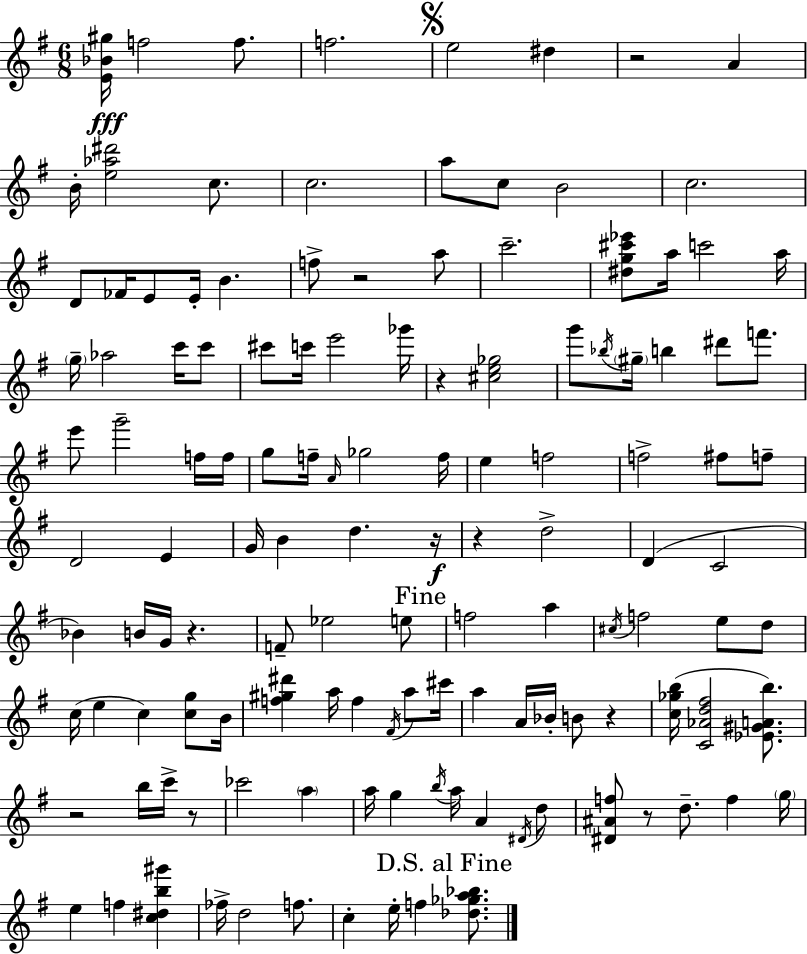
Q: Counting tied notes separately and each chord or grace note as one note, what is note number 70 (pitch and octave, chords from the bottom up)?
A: E5